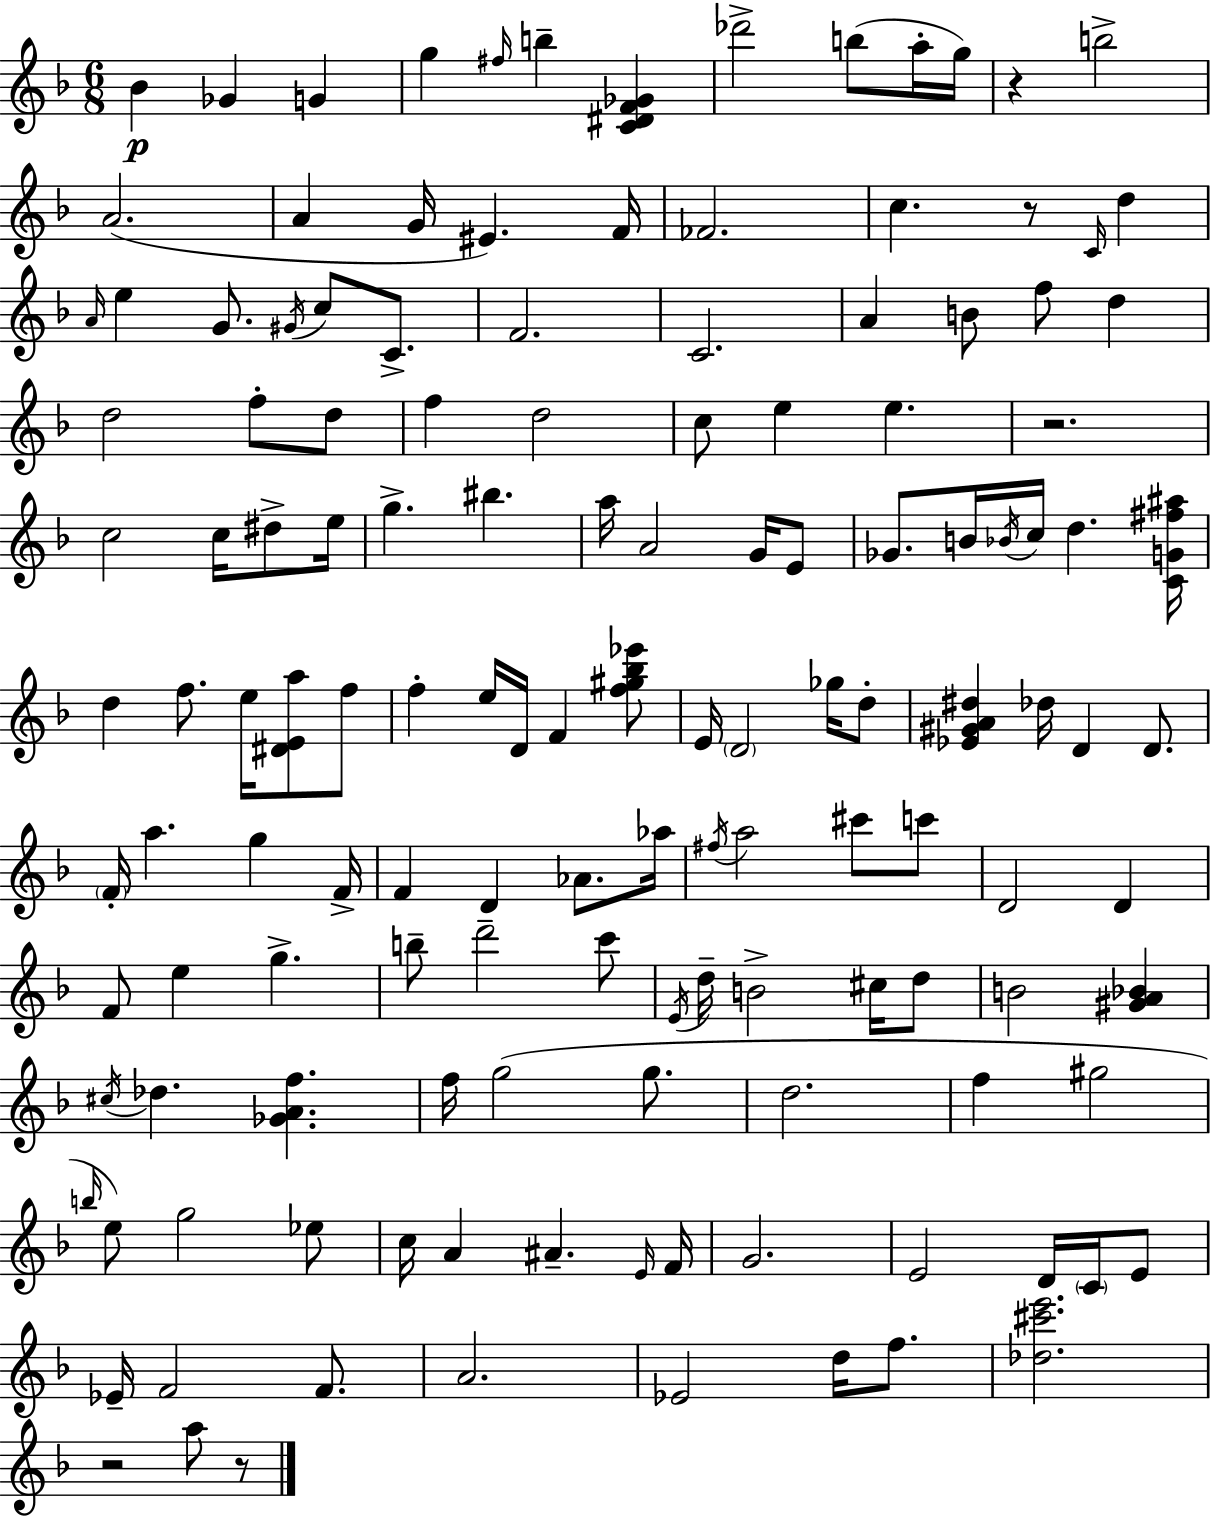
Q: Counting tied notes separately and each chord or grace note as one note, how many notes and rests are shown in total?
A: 139